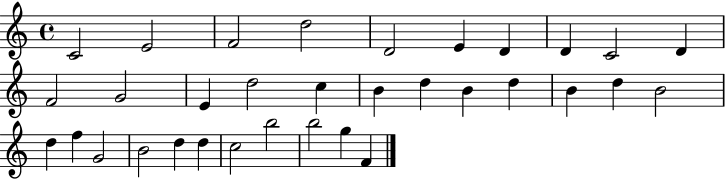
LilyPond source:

{
  \clef treble
  \time 4/4
  \defaultTimeSignature
  \key c \major
  c'2 e'2 | f'2 d''2 | d'2 e'4 d'4 | d'4 c'2 d'4 | \break f'2 g'2 | e'4 d''2 c''4 | b'4 d''4 b'4 d''4 | b'4 d''4 b'2 | \break d''4 f''4 g'2 | b'2 d''4 d''4 | c''2 b''2 | b''2 g''4 f'4 | \break \bar "|."
}